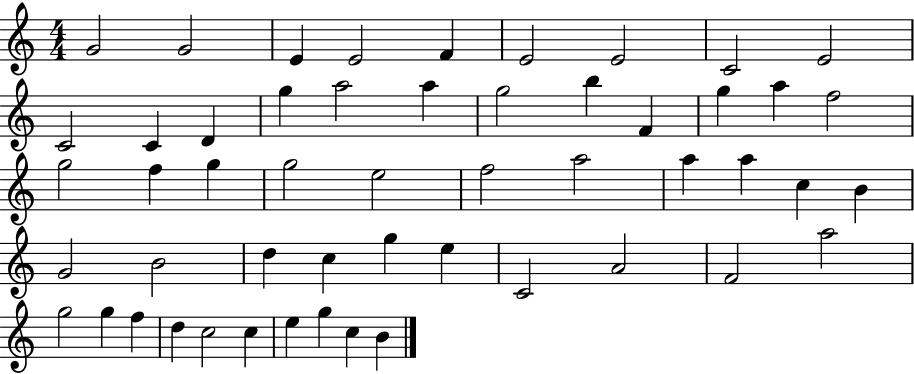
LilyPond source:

{
  \clef treble
  \numericTimeSignature
  \time 4/4
  \key c \major
  g'2 g'2 | e'4 e'2 f'4 | e'2 e'2 | c'2 e'2 | \break c'2 c'4 d'4 | g''4 a''2 a''4 | g''2 b''4 f'4 | g''4 a''4 f''2 | \break g''2 f''4 g''4 | g''2 e''2 | f''2 a''2 | a''4 a''4 c''4 b'4 | \break g'2 b'2 | d''4 c''4 g''4 e''4 | c'2 a'2 | f'2 a''2 | \break g''2 g''4 f''4 | d''4 c''2 c''4 | e''4 g''4 c''4 b'4 | \bar "|."
}